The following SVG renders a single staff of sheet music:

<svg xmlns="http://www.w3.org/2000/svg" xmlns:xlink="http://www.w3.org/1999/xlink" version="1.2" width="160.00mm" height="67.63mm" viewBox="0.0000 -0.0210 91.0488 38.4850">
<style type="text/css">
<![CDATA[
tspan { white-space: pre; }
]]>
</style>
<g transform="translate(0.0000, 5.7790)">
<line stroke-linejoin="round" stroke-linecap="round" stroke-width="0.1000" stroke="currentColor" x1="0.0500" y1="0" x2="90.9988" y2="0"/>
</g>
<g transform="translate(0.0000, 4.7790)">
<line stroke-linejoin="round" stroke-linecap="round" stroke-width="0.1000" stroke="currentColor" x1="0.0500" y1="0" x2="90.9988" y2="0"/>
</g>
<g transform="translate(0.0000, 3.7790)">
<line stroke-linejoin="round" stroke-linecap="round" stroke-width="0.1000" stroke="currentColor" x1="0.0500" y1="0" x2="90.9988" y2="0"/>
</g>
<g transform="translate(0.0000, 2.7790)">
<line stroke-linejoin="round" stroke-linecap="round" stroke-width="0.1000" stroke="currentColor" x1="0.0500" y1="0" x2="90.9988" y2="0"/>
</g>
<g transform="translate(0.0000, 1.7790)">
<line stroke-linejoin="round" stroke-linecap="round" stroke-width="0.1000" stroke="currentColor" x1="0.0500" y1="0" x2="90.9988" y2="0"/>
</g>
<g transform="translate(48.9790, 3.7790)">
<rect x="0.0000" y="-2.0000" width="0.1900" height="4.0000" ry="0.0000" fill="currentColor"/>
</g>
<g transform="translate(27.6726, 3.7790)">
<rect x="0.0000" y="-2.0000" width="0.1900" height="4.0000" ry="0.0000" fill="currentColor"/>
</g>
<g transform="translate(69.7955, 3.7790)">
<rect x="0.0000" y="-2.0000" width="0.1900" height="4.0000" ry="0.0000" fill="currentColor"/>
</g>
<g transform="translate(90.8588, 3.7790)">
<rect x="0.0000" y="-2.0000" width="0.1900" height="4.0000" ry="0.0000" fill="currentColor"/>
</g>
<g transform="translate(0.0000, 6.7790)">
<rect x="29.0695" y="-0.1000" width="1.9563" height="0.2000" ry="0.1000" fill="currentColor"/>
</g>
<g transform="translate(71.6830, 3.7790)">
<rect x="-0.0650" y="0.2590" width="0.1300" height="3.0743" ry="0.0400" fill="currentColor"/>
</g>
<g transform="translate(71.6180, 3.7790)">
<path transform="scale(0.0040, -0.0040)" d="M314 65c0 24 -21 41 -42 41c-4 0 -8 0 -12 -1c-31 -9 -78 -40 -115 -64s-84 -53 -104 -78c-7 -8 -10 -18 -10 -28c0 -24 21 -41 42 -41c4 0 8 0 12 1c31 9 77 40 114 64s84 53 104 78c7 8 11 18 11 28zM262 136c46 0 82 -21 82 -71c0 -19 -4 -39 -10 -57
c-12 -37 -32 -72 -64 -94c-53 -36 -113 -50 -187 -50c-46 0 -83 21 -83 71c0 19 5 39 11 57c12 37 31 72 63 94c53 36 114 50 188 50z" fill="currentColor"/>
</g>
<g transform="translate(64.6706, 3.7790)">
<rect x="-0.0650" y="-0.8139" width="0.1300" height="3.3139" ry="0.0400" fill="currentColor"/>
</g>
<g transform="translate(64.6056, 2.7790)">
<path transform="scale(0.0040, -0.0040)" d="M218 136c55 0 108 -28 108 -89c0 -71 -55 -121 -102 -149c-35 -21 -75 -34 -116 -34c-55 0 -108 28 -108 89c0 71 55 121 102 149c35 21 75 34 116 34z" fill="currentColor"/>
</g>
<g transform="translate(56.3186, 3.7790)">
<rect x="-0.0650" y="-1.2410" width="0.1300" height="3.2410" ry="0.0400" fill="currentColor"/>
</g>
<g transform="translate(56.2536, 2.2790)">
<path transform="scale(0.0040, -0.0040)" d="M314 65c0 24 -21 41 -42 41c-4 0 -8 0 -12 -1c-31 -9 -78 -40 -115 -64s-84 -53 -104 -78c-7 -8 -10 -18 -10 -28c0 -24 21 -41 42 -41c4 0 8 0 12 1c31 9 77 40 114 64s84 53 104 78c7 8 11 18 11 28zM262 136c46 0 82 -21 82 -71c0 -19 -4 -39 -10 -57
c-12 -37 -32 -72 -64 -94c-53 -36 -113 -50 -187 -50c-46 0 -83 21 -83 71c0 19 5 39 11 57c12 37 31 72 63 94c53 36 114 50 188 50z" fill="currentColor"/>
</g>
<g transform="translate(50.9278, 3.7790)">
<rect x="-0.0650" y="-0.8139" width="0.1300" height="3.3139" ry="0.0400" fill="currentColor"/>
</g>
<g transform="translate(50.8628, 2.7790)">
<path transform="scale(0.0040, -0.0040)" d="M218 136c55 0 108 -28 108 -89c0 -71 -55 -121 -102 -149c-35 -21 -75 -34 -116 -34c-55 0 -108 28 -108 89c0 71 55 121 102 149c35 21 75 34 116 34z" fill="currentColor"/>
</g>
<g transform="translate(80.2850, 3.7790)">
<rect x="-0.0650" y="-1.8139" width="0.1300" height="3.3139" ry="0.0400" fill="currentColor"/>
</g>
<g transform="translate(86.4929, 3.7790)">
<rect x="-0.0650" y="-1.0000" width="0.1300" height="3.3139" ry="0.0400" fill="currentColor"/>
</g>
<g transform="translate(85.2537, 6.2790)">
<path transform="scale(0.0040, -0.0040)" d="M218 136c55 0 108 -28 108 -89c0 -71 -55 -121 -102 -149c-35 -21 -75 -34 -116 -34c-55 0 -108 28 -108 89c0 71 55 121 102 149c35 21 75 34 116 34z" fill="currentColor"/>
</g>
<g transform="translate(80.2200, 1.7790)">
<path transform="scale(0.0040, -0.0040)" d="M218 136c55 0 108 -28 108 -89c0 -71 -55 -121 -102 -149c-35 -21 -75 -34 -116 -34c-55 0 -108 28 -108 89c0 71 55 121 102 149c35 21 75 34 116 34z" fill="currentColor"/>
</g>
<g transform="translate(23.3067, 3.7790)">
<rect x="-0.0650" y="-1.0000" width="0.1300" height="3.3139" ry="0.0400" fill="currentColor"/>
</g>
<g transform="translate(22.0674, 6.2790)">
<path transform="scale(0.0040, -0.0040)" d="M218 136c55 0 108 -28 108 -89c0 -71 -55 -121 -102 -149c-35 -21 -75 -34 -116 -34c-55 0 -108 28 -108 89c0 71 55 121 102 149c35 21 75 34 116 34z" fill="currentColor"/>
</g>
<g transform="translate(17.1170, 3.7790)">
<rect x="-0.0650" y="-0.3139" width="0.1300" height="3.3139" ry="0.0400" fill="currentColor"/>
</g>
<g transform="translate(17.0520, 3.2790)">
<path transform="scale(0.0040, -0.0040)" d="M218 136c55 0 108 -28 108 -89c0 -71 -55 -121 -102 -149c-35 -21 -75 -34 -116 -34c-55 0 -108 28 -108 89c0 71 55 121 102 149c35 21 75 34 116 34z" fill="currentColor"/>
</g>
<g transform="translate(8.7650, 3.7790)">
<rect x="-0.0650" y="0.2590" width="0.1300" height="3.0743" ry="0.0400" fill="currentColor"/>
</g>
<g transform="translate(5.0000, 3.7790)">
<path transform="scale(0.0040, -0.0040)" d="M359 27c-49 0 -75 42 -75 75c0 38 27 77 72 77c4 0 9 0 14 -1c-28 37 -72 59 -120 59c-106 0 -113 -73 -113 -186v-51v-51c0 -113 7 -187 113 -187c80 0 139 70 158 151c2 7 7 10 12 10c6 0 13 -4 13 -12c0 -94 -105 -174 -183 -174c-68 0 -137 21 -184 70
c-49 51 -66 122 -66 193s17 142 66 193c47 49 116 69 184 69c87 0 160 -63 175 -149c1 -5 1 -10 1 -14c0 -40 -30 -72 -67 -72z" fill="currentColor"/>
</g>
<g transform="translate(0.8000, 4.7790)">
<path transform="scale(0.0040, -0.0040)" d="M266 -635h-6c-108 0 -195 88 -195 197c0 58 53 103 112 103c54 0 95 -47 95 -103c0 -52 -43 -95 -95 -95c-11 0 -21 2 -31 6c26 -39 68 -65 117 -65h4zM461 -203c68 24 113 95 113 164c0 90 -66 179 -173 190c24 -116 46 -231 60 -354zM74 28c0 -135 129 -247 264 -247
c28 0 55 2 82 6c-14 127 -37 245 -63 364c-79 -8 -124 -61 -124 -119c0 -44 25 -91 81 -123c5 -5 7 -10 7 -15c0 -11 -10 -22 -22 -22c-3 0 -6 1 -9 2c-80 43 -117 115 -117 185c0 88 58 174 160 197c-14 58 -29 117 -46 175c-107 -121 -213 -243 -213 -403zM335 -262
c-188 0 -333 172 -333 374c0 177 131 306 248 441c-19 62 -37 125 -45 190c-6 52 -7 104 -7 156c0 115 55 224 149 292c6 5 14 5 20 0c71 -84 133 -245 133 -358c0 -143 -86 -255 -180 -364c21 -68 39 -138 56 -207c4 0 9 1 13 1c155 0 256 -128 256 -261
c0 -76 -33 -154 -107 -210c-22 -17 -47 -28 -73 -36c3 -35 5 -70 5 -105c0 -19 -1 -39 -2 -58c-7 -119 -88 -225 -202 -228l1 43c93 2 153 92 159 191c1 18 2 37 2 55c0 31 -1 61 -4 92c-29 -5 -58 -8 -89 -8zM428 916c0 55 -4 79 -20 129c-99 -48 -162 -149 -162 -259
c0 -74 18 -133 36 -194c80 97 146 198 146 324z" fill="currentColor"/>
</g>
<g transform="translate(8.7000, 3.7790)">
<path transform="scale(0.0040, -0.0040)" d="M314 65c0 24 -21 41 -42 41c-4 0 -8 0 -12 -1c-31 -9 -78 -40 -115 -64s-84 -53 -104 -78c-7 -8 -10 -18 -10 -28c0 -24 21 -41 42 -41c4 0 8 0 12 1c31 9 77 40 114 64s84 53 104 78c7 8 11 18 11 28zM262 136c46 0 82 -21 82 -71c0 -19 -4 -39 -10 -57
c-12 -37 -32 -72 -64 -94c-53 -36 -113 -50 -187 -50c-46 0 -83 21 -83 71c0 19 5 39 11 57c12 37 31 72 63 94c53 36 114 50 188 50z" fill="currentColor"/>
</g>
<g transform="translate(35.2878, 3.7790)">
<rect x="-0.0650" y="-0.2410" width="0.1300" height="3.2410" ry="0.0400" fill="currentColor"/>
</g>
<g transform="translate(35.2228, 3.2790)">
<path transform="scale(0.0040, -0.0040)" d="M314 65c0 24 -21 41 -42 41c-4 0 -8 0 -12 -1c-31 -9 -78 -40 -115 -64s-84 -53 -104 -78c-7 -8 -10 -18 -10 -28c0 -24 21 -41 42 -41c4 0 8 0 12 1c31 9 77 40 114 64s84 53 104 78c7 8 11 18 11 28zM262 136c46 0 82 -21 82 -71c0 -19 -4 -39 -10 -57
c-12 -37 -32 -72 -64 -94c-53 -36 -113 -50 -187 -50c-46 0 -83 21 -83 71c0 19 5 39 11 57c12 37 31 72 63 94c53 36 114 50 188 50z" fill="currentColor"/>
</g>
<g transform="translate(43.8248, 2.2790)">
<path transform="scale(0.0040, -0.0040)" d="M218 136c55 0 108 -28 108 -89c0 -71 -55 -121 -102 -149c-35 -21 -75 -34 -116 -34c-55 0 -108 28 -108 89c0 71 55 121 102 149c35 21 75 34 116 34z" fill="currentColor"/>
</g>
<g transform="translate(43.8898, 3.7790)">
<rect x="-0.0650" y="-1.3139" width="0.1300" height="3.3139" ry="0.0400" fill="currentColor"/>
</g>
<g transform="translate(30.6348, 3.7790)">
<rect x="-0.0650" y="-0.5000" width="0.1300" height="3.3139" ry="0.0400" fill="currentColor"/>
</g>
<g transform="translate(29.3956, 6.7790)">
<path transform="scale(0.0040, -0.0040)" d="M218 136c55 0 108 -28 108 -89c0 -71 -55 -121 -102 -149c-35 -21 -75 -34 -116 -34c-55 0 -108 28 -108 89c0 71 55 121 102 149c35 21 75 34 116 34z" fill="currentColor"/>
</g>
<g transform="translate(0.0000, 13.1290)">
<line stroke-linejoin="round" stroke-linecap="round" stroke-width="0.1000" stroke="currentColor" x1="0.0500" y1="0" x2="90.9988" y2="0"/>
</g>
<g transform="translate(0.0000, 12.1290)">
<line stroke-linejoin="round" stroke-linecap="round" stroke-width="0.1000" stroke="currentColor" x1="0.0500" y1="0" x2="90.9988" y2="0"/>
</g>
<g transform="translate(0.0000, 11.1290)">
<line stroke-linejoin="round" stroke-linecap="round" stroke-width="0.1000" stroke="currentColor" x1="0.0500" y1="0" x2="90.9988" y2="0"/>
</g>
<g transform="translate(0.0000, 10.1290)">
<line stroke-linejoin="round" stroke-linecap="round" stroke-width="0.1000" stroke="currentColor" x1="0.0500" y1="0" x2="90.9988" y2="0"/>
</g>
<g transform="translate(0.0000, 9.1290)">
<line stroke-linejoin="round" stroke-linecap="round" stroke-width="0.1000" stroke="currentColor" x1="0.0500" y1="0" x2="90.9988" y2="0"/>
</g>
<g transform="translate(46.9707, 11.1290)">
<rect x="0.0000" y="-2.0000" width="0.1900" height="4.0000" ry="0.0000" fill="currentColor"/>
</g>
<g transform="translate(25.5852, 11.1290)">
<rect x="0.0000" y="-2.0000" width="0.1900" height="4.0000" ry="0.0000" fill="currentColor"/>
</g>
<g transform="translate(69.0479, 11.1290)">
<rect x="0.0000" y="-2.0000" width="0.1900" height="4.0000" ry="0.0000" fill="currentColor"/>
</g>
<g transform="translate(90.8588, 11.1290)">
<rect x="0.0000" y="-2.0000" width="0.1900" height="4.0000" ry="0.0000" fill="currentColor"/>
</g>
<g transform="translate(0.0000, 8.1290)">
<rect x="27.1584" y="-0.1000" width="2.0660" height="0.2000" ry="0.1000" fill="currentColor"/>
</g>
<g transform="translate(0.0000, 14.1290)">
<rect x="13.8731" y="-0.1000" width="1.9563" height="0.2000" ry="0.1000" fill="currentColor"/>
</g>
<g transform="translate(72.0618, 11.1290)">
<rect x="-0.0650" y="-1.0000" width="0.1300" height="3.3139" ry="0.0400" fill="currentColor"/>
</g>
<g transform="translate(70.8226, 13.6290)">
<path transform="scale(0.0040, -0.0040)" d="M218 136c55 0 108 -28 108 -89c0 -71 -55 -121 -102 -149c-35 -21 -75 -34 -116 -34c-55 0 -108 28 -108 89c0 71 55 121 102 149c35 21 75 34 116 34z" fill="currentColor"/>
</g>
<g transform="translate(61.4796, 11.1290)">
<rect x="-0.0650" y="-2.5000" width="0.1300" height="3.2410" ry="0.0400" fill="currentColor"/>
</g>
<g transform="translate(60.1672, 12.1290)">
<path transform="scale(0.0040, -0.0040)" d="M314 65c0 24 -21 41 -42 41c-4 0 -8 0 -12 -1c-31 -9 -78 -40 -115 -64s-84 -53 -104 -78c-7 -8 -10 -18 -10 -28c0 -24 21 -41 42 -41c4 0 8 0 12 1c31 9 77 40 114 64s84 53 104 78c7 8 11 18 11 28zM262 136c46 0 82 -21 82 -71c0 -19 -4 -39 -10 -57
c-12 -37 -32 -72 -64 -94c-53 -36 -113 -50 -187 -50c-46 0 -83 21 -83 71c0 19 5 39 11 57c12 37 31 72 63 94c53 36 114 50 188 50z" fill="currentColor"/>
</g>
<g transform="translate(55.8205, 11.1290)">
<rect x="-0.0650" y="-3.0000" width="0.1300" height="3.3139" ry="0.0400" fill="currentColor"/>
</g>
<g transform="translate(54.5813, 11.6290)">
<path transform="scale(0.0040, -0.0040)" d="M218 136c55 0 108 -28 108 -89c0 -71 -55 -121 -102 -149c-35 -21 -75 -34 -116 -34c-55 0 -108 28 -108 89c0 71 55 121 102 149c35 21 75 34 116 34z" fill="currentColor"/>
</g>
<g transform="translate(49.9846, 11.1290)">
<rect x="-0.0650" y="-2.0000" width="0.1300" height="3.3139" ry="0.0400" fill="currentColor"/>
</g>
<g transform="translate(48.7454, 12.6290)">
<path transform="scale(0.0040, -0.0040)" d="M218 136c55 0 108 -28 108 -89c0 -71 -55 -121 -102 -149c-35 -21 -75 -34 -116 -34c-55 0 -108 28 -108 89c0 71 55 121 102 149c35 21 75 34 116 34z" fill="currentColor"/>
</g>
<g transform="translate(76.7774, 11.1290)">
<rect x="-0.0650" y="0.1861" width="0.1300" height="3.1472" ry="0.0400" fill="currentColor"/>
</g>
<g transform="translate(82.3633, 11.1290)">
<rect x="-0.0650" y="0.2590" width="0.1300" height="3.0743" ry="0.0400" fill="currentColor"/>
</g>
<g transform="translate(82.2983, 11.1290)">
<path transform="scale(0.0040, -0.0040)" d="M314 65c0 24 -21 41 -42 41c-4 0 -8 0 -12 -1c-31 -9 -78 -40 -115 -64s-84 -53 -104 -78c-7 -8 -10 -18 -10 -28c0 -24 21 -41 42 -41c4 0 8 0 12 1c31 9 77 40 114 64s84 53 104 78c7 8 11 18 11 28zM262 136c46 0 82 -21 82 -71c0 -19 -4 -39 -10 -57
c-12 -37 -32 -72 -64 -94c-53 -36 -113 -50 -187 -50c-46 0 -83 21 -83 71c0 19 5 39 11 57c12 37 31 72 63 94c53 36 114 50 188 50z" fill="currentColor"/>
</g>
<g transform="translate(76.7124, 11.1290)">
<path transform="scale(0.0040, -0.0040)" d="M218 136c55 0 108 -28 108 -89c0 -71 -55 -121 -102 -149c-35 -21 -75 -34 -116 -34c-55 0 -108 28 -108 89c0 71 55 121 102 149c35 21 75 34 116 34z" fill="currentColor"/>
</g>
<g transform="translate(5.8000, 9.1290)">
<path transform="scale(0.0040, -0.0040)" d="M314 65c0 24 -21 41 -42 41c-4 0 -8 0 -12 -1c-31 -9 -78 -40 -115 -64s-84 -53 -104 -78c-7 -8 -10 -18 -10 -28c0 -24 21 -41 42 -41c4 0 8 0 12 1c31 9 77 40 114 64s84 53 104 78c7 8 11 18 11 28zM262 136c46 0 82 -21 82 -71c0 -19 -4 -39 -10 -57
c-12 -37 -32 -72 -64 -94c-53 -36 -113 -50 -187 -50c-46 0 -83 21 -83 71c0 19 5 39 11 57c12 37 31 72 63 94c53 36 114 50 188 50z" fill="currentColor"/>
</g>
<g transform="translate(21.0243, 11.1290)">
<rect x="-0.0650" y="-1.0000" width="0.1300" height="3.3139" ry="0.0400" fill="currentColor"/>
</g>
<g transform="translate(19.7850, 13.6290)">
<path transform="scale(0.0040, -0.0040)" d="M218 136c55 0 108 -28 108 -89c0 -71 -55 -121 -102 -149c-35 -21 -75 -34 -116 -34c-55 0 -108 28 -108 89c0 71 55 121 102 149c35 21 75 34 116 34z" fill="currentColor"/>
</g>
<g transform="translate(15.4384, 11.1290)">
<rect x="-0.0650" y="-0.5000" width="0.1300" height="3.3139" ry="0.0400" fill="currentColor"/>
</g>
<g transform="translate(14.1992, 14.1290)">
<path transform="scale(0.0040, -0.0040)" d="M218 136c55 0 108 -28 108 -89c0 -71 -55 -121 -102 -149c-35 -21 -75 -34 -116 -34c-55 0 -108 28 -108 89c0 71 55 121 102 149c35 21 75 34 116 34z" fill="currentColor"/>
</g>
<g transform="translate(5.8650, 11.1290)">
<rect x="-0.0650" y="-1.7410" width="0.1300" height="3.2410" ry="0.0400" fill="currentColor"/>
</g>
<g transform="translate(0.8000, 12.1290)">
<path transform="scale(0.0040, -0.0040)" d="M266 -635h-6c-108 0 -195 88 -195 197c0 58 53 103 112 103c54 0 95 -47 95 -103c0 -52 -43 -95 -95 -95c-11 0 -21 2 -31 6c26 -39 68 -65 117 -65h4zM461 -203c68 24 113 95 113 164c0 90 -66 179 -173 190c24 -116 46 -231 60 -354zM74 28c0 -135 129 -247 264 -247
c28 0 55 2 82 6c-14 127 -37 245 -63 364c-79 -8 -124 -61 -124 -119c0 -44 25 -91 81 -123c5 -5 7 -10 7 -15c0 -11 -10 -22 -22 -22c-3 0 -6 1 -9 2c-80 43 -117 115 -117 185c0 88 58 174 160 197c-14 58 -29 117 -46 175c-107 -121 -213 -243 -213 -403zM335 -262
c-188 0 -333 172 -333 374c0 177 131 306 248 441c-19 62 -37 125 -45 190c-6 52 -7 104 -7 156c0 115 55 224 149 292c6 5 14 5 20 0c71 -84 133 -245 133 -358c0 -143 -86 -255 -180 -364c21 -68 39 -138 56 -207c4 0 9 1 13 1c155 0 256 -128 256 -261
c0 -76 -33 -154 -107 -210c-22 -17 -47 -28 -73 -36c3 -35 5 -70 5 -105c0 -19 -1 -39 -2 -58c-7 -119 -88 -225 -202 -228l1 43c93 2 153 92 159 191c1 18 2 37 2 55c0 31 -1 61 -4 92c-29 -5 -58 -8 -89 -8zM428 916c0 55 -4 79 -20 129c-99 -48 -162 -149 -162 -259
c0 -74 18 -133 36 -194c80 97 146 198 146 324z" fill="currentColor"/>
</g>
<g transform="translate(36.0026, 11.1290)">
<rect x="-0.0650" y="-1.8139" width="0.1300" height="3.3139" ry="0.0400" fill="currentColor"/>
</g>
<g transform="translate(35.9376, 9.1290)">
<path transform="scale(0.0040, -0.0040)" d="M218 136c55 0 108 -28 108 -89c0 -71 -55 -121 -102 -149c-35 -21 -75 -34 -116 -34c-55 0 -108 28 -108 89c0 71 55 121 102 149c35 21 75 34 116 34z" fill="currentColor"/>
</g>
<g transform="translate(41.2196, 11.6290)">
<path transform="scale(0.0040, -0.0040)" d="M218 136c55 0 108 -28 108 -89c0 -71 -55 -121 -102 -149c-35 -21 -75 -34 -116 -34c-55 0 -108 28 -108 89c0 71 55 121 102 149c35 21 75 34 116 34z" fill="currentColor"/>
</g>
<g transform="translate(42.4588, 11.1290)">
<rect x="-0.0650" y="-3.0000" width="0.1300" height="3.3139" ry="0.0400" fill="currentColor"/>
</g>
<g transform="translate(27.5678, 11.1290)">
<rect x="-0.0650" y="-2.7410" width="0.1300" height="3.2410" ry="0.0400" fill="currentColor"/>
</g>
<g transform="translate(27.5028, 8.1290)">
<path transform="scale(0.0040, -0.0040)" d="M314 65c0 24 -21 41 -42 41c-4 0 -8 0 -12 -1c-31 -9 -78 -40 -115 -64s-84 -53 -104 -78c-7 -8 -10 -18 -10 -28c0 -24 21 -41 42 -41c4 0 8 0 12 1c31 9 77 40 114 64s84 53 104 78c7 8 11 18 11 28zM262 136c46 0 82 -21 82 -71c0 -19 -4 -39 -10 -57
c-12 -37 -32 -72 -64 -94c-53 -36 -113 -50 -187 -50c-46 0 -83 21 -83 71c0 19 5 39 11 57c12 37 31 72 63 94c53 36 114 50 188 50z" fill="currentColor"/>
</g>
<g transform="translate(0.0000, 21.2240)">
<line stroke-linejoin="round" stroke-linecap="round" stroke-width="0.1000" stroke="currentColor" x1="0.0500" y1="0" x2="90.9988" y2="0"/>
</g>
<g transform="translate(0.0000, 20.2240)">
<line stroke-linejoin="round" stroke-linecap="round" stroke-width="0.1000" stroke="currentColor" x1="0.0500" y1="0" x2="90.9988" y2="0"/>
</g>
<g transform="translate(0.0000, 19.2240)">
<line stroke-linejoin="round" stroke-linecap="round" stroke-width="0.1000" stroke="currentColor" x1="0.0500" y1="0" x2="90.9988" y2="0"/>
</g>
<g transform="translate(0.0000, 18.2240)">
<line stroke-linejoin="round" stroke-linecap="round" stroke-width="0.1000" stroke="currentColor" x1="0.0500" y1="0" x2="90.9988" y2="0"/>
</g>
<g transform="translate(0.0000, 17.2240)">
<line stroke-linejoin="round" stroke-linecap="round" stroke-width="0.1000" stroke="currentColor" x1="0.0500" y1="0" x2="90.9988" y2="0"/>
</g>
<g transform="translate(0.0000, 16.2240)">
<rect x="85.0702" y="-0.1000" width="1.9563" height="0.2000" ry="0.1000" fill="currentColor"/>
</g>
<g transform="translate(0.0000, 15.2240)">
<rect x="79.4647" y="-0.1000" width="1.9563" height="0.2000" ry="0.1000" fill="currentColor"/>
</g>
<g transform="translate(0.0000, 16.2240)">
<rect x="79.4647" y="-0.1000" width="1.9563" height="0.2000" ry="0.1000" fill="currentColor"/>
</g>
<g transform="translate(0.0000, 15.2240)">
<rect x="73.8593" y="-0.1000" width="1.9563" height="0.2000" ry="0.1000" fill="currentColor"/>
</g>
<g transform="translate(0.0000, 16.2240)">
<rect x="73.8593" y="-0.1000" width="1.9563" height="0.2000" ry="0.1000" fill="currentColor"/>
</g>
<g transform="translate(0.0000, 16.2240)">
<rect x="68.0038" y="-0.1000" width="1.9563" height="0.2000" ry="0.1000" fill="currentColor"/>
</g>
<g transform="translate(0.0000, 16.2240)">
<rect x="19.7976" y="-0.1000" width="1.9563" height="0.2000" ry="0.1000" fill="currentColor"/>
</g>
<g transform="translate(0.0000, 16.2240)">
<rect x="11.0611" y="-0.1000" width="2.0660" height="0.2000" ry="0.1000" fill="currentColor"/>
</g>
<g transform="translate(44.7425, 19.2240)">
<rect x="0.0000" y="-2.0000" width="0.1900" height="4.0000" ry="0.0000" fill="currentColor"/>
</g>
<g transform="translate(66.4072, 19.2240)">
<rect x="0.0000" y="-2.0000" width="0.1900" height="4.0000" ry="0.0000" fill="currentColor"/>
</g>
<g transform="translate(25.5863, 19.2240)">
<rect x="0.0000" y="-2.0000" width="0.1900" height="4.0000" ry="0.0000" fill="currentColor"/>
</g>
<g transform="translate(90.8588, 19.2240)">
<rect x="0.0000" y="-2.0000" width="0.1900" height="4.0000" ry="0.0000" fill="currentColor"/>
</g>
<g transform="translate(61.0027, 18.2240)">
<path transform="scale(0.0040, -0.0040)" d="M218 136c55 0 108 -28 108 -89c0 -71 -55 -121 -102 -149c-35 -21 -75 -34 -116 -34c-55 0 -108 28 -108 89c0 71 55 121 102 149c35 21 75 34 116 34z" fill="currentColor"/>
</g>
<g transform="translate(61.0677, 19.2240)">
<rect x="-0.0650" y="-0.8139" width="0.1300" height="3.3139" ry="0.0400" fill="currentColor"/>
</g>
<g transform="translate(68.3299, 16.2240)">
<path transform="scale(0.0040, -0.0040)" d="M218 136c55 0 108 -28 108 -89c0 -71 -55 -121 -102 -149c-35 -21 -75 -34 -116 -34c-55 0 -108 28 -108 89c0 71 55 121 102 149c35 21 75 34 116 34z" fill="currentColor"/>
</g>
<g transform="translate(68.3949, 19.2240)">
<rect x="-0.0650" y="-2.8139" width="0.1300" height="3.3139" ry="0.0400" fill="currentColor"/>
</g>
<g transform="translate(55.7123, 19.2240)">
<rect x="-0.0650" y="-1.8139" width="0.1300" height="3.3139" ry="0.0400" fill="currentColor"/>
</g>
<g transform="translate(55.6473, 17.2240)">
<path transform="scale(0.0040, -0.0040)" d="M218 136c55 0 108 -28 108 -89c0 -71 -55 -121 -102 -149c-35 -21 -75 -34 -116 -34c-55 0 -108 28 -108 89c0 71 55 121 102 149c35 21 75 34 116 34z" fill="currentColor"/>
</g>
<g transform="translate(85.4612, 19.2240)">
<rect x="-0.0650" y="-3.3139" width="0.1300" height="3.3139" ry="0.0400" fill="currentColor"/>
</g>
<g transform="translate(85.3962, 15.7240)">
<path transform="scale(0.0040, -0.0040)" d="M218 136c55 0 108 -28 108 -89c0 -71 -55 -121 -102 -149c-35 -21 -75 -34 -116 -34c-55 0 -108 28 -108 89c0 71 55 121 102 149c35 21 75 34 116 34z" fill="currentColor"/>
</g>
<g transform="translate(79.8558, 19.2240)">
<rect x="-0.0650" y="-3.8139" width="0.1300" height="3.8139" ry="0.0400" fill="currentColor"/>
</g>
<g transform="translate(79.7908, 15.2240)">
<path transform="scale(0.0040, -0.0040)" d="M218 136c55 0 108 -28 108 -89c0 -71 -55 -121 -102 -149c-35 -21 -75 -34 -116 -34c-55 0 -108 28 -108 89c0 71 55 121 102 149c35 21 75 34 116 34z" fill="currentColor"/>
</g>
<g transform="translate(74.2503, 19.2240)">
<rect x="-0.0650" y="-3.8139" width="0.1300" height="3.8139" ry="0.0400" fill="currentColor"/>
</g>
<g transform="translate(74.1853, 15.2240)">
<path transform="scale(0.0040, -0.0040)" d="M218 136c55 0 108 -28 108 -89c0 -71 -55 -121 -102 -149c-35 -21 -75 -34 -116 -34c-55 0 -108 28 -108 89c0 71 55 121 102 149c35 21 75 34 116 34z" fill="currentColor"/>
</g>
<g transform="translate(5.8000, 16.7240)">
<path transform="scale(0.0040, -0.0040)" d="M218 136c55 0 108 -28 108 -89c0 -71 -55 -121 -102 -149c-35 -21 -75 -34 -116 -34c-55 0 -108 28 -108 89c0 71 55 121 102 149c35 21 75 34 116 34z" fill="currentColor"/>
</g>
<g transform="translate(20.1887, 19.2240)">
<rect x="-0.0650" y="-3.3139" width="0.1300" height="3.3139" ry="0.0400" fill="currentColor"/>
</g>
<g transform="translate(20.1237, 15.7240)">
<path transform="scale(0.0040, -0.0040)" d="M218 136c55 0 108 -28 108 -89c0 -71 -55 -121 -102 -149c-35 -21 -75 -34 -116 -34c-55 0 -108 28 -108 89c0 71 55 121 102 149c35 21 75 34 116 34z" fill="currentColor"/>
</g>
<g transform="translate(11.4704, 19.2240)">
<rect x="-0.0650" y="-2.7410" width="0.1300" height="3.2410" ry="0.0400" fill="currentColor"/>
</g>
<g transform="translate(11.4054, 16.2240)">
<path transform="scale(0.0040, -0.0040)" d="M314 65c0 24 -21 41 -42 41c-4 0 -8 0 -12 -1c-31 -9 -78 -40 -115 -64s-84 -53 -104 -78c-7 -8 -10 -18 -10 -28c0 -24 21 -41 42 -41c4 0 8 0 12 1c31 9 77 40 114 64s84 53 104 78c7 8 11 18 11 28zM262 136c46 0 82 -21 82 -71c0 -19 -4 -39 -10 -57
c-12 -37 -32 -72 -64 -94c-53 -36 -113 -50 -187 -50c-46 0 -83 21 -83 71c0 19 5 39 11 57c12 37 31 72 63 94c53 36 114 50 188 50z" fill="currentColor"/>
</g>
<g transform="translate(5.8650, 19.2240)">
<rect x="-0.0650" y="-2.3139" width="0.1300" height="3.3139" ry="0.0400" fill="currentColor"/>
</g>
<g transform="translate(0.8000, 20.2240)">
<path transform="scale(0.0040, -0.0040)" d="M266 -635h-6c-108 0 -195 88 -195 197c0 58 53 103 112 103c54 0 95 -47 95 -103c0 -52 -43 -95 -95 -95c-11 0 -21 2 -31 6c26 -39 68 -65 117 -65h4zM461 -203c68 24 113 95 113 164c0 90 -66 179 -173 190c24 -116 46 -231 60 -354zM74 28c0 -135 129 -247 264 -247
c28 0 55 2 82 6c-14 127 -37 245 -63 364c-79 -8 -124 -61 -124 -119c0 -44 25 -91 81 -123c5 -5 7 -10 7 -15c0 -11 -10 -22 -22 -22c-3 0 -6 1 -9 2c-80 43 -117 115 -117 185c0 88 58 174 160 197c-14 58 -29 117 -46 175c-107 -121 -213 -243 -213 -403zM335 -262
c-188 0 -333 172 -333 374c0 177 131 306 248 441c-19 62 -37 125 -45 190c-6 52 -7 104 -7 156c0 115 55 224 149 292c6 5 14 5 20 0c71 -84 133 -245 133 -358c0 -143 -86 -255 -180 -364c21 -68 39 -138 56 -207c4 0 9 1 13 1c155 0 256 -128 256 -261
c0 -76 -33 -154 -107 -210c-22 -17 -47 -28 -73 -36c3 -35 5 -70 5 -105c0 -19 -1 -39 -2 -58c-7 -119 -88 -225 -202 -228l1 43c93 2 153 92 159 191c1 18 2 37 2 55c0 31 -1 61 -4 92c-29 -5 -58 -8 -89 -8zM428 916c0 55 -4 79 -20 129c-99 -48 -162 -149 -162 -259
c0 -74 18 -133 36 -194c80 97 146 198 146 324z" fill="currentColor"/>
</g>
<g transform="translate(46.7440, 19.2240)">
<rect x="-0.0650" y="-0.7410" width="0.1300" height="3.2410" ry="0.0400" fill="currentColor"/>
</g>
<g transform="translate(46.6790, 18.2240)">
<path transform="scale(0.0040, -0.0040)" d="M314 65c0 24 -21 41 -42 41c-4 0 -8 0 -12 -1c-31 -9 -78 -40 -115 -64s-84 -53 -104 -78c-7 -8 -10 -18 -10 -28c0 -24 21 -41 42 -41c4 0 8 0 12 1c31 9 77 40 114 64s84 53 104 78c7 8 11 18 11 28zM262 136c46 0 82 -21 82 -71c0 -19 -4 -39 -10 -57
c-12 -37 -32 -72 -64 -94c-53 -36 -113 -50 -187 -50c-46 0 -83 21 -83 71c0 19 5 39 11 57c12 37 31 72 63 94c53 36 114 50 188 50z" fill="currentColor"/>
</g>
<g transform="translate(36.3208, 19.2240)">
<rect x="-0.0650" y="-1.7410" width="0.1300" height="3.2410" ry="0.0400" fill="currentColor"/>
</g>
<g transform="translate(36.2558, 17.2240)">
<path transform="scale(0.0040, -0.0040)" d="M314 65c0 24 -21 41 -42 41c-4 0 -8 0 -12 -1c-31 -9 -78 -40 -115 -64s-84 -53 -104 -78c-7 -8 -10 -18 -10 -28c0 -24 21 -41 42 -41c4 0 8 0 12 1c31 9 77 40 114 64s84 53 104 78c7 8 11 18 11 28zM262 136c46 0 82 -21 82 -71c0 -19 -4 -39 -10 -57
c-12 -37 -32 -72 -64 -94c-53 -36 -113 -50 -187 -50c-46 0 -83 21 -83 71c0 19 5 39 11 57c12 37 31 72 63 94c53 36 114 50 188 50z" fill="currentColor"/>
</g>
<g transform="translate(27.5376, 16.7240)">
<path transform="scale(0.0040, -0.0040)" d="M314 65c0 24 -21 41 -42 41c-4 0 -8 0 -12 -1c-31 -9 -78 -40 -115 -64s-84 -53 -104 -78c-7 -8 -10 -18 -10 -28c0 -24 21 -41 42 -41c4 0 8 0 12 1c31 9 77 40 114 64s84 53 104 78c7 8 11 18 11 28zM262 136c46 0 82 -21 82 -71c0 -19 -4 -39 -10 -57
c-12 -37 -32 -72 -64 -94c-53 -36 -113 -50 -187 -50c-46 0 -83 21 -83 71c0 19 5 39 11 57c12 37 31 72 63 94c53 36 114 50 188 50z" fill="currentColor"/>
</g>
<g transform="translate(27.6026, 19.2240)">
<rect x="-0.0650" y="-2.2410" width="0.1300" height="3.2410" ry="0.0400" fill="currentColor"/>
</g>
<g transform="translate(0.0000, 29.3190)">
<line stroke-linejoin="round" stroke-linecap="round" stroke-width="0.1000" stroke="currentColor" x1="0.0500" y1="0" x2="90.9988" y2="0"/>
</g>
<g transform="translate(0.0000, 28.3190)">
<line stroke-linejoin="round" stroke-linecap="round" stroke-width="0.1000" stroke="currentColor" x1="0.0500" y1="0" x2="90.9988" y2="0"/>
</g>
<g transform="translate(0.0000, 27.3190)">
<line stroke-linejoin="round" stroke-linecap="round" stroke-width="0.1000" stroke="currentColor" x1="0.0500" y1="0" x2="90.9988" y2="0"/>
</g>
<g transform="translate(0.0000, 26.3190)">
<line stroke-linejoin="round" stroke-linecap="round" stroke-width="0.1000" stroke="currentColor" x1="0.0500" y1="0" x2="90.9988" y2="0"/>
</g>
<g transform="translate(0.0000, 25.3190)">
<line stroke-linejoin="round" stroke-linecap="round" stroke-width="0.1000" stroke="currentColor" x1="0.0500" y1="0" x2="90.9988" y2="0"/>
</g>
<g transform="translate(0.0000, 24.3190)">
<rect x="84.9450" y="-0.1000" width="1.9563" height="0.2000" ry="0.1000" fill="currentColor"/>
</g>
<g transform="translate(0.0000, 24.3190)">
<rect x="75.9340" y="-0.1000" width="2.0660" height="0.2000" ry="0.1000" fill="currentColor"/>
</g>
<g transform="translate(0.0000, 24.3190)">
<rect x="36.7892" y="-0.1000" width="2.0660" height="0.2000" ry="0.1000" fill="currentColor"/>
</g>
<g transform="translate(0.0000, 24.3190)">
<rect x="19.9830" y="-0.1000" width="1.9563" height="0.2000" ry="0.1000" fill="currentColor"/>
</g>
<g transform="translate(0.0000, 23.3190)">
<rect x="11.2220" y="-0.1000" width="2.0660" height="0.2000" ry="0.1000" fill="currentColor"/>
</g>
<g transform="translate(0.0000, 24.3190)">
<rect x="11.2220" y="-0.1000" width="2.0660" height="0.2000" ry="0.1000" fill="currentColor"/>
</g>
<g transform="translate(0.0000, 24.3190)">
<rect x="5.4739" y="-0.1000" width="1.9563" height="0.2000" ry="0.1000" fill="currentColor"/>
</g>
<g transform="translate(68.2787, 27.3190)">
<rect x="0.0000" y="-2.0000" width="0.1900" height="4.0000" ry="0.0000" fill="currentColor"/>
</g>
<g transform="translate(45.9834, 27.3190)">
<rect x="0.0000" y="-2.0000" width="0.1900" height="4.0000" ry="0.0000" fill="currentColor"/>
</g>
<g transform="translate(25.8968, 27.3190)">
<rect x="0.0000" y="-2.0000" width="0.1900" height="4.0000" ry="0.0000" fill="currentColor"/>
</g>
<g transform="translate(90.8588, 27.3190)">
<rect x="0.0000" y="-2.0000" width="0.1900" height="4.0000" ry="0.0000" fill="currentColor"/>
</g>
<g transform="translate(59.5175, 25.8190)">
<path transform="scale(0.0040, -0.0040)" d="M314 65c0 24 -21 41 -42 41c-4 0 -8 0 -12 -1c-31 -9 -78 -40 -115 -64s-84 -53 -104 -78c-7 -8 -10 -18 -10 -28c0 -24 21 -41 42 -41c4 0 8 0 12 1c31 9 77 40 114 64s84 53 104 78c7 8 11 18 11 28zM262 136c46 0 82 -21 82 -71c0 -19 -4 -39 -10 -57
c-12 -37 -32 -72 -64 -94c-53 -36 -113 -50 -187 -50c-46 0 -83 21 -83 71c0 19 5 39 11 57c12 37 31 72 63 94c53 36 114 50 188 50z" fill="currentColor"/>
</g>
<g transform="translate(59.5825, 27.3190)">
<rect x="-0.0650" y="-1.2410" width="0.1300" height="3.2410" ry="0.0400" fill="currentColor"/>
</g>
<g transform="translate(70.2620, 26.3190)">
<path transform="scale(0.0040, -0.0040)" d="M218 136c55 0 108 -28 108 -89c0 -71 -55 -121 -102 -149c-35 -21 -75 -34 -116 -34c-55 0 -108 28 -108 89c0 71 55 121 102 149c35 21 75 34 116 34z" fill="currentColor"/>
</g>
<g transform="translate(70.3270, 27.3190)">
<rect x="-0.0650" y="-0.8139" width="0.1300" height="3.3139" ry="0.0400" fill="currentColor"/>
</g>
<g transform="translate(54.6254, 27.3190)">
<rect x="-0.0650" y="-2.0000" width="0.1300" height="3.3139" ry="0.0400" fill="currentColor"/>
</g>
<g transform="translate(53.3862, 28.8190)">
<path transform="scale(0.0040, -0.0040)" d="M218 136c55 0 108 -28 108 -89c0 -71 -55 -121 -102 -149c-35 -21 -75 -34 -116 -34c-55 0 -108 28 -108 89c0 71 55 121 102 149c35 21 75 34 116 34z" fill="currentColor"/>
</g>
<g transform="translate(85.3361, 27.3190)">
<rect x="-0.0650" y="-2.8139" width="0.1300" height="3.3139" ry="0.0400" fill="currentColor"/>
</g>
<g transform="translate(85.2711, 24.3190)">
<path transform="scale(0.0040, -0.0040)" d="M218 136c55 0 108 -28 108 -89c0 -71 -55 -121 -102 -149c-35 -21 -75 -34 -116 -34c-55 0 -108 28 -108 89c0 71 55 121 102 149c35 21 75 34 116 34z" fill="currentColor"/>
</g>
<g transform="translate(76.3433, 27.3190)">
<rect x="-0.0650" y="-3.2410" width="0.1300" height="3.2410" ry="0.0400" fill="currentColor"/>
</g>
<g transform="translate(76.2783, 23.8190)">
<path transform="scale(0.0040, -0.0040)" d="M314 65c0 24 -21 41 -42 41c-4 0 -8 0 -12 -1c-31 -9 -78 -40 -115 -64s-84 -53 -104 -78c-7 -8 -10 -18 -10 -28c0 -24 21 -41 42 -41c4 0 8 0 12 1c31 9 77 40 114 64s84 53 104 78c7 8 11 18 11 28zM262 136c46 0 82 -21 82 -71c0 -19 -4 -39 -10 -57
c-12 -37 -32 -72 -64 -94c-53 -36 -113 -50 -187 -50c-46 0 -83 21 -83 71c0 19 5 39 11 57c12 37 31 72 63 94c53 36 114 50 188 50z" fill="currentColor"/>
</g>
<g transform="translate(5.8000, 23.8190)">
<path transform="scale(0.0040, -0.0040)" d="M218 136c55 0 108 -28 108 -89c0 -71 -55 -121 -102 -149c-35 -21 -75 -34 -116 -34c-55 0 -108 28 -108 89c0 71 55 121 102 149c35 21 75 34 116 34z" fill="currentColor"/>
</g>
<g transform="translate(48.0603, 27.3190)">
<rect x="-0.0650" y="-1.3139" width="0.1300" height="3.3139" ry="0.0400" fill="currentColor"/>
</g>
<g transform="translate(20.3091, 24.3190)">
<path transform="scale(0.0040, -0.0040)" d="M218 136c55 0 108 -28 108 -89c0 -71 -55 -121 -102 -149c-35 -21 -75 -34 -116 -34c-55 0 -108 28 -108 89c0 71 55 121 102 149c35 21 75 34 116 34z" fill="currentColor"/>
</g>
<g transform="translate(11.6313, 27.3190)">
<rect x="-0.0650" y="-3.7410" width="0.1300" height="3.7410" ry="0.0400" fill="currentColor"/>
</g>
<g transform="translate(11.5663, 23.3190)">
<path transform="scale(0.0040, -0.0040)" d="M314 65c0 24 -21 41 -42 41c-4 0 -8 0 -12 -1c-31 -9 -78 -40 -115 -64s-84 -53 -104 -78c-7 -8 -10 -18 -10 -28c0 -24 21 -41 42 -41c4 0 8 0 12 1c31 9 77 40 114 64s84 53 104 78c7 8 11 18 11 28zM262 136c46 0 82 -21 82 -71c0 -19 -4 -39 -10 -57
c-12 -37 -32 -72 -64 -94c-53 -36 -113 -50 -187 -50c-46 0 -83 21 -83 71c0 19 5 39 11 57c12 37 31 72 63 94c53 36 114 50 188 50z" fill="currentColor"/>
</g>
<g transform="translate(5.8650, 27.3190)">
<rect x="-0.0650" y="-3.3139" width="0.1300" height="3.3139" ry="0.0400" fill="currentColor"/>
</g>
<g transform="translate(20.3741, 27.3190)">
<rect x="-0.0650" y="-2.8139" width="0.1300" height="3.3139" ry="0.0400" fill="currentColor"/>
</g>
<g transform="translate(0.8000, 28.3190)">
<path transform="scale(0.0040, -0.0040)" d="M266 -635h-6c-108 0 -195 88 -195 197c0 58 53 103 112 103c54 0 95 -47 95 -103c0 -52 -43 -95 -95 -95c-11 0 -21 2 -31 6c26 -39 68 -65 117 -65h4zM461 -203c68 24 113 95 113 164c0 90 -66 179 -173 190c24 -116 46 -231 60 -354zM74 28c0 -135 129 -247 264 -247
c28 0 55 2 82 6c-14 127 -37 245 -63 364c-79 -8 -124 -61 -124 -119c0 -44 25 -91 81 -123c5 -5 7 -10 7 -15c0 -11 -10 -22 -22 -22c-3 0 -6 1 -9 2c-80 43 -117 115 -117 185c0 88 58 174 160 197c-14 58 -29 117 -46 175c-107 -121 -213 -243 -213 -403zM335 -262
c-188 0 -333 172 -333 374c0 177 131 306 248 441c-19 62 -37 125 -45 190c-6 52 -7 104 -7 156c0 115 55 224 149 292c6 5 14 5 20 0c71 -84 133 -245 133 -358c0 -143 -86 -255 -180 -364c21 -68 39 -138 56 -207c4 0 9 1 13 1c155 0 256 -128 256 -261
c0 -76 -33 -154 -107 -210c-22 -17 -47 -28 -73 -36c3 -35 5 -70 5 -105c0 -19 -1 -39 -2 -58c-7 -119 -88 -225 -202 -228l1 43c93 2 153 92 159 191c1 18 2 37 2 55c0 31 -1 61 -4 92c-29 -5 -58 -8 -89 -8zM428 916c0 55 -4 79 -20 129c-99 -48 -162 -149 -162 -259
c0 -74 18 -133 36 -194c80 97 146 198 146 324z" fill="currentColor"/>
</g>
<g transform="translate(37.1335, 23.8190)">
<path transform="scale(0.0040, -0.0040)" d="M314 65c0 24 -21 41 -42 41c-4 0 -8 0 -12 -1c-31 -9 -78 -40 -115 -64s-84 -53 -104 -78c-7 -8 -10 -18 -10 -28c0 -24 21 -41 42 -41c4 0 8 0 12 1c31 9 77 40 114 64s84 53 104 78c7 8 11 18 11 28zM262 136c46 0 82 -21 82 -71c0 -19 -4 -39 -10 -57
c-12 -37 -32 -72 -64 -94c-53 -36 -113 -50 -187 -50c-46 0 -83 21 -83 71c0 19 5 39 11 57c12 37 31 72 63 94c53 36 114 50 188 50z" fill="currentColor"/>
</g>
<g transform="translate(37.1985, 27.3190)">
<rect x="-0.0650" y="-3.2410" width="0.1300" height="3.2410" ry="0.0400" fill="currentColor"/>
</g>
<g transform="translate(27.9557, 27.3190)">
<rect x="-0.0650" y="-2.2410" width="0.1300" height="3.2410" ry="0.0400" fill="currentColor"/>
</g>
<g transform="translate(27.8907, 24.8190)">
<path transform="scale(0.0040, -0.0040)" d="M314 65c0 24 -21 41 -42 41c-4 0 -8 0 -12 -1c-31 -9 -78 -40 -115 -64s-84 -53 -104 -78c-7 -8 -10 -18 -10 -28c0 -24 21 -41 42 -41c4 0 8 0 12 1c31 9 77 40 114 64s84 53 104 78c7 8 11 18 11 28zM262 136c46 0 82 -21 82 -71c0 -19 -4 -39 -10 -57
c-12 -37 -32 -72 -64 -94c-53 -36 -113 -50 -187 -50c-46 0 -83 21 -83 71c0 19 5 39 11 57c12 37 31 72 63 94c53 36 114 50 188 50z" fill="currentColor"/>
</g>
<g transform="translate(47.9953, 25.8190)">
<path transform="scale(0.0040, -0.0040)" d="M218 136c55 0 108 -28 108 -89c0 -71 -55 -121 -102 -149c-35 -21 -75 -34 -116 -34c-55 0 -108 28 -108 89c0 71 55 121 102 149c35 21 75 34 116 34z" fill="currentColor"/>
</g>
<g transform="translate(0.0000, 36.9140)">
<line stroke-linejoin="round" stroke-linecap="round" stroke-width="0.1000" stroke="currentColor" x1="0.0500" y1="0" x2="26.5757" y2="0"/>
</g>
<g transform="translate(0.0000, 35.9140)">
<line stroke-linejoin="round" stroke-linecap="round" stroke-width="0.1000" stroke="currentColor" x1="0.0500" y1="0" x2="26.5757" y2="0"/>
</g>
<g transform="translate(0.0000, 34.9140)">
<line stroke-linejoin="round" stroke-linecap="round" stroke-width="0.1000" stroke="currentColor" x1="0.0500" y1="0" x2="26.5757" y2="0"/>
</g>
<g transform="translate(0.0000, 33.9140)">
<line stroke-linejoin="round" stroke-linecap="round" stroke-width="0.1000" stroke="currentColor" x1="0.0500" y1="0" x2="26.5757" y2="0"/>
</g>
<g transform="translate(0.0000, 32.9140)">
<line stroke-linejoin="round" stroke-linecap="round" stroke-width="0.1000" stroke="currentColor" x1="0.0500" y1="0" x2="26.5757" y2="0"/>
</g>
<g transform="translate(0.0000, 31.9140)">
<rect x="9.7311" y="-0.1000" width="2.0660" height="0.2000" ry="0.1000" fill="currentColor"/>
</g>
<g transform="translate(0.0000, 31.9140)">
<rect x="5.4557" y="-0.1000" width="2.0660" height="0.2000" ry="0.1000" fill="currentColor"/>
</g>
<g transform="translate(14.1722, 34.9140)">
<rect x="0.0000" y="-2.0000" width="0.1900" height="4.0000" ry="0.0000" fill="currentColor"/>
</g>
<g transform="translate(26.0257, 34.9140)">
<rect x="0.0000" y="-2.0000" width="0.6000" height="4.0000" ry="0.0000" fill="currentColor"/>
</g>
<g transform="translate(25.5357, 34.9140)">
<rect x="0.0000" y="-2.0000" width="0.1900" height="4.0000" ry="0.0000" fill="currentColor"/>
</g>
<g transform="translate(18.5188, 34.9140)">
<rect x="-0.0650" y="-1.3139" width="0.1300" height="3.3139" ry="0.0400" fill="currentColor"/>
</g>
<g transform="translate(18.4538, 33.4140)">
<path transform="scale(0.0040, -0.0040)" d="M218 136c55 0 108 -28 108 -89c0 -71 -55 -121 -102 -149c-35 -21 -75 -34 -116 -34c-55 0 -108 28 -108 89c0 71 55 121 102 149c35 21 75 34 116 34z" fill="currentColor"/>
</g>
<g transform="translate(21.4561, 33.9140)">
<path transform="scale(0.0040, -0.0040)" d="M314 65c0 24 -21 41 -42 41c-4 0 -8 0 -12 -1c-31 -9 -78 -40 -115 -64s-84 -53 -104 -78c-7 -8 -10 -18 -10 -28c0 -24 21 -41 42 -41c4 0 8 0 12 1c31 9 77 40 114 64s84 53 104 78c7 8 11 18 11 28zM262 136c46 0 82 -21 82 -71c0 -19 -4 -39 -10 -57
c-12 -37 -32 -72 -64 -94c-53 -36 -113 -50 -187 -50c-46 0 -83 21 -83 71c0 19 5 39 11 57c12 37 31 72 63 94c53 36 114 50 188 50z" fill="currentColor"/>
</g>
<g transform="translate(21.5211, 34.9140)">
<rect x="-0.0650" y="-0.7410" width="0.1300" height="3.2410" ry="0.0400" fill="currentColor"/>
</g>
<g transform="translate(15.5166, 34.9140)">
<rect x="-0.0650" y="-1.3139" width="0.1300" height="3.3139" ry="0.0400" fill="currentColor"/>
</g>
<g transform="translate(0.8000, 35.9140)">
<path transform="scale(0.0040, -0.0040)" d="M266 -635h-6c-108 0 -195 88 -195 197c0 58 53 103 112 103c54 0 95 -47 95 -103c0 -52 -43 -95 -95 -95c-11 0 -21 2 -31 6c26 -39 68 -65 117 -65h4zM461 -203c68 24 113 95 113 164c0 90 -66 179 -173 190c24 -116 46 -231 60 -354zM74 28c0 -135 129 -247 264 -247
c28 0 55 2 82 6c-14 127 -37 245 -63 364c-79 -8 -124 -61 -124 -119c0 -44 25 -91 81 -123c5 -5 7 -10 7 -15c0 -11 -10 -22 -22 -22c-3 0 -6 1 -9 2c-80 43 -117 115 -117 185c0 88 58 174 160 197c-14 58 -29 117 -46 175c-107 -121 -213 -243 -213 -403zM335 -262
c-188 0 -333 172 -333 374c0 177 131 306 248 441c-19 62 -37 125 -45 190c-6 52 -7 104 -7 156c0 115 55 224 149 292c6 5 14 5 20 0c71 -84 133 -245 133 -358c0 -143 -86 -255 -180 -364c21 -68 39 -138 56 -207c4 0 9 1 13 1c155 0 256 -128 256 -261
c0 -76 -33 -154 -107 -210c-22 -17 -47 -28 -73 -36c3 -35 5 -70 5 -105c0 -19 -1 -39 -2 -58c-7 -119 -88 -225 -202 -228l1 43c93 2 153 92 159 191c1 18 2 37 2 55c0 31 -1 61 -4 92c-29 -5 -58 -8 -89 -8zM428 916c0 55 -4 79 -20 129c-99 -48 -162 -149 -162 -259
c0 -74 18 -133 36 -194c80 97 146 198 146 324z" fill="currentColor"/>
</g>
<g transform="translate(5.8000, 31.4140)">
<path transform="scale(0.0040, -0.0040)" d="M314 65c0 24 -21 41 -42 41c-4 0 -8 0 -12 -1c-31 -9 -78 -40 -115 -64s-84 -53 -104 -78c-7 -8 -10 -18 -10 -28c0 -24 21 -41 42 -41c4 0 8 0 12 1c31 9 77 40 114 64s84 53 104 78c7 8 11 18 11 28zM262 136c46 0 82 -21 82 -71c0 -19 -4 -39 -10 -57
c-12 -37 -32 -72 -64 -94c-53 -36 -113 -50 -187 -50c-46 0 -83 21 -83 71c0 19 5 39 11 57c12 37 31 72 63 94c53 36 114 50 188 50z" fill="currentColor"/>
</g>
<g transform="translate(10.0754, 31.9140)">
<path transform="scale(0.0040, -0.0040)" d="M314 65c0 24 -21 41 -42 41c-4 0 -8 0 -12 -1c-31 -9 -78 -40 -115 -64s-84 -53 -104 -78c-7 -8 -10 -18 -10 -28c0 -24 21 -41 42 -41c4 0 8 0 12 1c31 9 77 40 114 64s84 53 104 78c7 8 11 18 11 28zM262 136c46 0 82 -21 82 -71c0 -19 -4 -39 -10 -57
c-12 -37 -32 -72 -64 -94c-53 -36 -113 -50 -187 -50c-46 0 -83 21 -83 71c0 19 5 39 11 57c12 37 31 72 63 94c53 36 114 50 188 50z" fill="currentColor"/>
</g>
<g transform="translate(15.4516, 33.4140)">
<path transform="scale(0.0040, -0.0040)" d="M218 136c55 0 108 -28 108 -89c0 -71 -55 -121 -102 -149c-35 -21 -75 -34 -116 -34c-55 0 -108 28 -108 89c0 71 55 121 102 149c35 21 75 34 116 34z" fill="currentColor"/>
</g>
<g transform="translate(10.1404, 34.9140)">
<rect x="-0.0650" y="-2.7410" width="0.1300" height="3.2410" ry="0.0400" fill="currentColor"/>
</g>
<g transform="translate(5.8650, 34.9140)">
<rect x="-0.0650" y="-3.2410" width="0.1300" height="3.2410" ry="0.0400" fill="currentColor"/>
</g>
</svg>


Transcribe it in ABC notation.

X:1
T:
M:C
L:1/8
K:C
B4 c2 D2 | C2 c4 e2 | d2 e4 d2 | B4 f2 D2 |
f4 C2 D2 | a4 f2 A2 | F2 A2 G4 | D2 B2 B4 |
g2 a4 b2 | g4 f4 | d4 f2 d2 | a2 c'2 c'2 b2 |
b2 c'4 a2 | g4 b4 | e2 F2 e4 | d2 b4 a2 |
b4 a4 | e2 e2 d4 |]